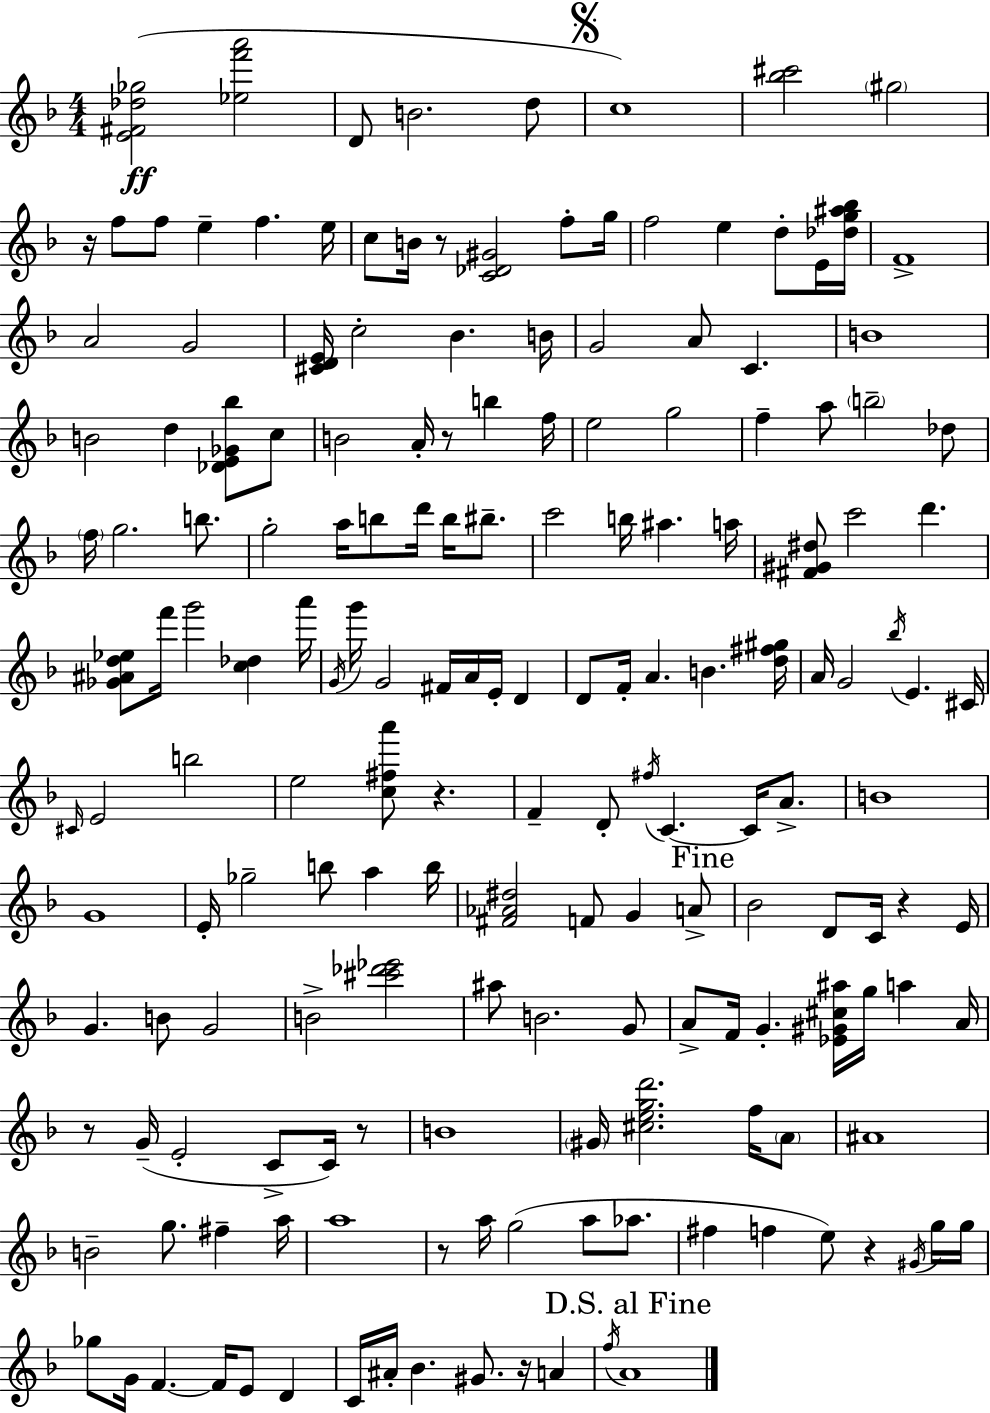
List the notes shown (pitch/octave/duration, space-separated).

[E4,F#4,Db5,Gb5]/h [Eb5,F6,A6]/h D4/e B4/h. D5/e C5/w [Bb5,C#6]/h G#5/h R/s F5/e F5/e E5/q F5/q. E5/s C5/e B4/s R/e [C4,Db4,G#4]/h F5/e G5/s F5/h E5/q D5/e E4/s [Db5,G5,A#5,Bb5]/s F4/w A4/h G4/h [C#4,D4,E4]/s C5/h Bb4/q. B4/s G4/h A4/e C4/q. B4/w B4/h D5/q [Db4,E4,Gb4,Bb5]/e C5/e B4/h A4/s R/e B5/q F5/s E5/h G5/h F5/q A5/e B5/h Db5/e F5/s G5/h. B5/e. G5/h A5/s B5/e D6/s B5/s B#5/e. C6/h B5/s A#5/q. A5/s [F#4,G#4,D#5]/e C6/h D6/q. [Gb4,A#4,D5,Eb5]/e F6/s G6/h [C5,Db5]/q A6/s {G4/s} G6/s G4/h F#4/s A4/s E4/s D4/q D4/e F4/s A4/q. B4/q. [D5,F#5,G#5]/s A4/s G4/h {Bb5/s} E4/q. C#4/s {C#4/s} E4/h B5/h E5/h [C5,F#5,A6]/e R/q. F4/q D4/e {F#5/s} C4/q. C4/s A4/e. B4/w G4/w E4/s Gb5/h B5/e A5/q B5/s [F#4,Ab4,D#5]/h F4/e G4/q A4/e Bb4/h D4/e C4/s R/q E4/s G4/q. B4/e G4/h B4/h [C#6,Db6,Eb6]/h A#5/e B4/h. G4/e A4/e F4/s G4/q. [Eb4,G#4,C#5,A#5]/s G5/s A5/q A4/s R/e G4/s E4/h C4/e C4/s R/e B4/w G#4/s [C#5,E5,G5,D6]/h. F5/s A4/e A#4/w B4/h G5/e. F#5/q A5/s A5/w R/e A5/s G5/h A5/e Ab5/e. F#5/q F5/q E5/e R/q {G#4/s} G5/s G5/s Gb5/e G4/s F4/q. F4/s E4/e D4/q C4/s A#4/s Bb4/q. G#4/e. R/s A4/q {F5/s} A4/w